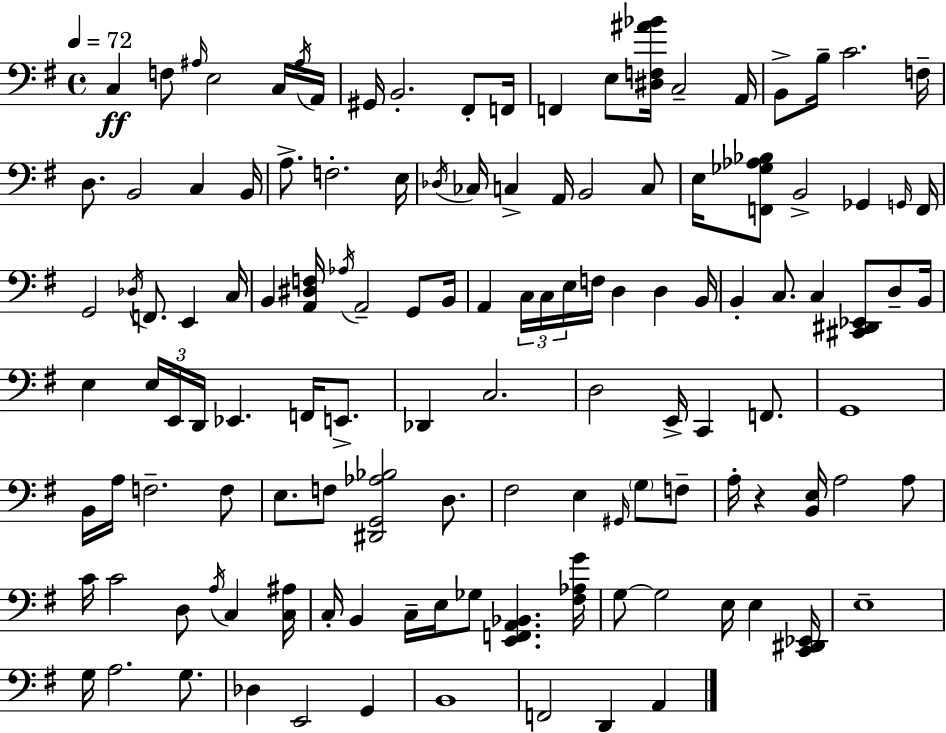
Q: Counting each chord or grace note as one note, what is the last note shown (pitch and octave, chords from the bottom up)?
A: A2